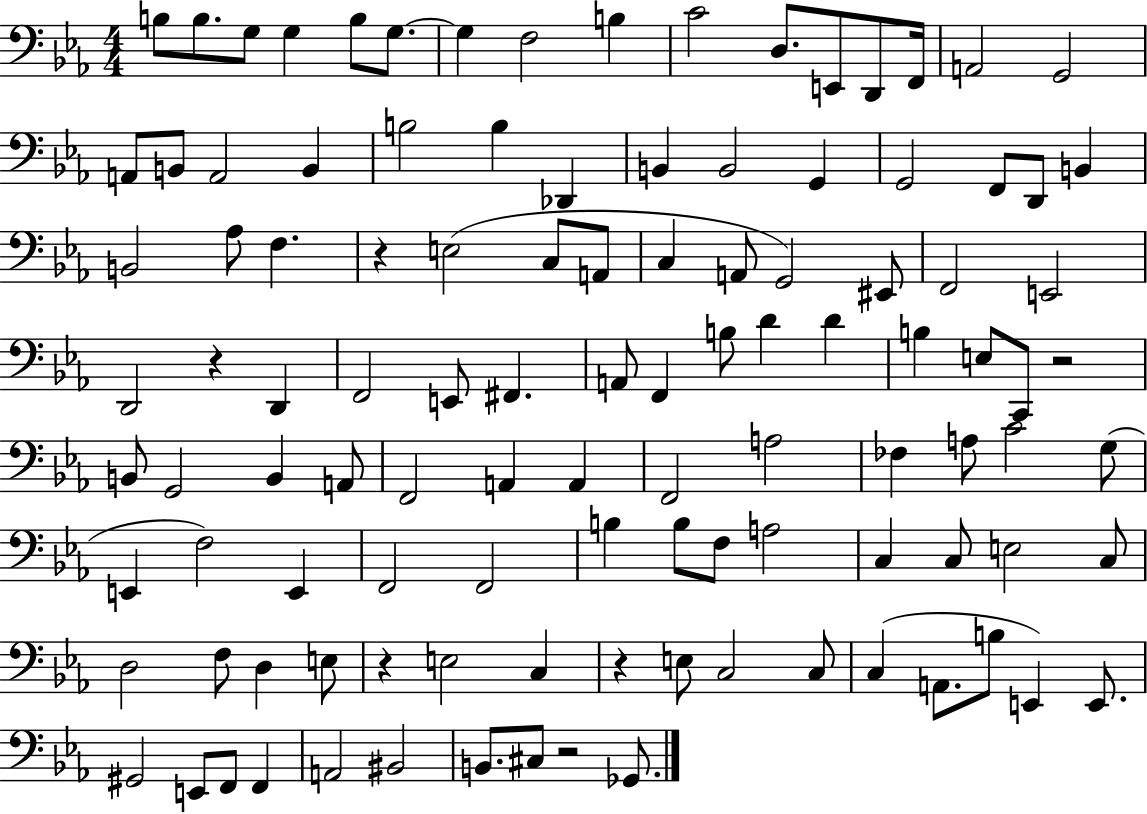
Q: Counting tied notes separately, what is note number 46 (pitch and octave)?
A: E2